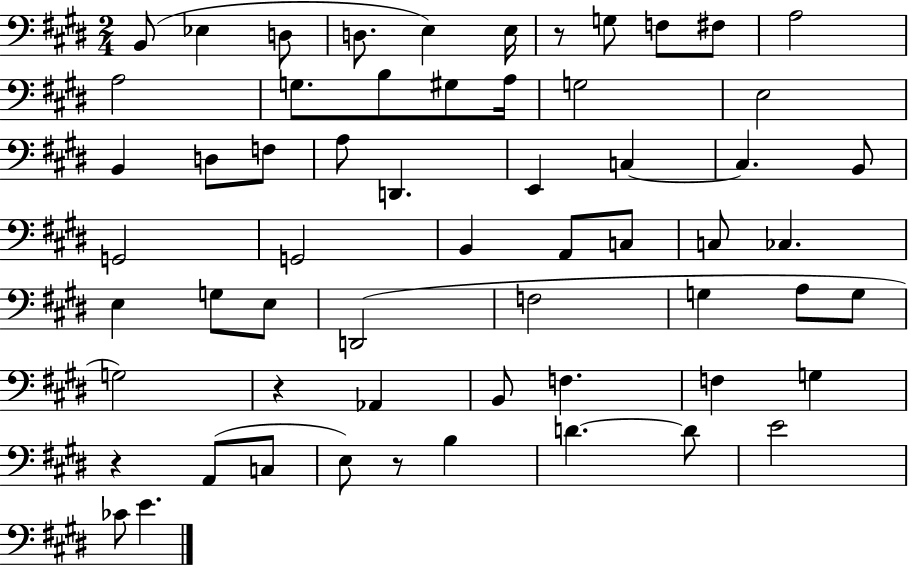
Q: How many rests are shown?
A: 4